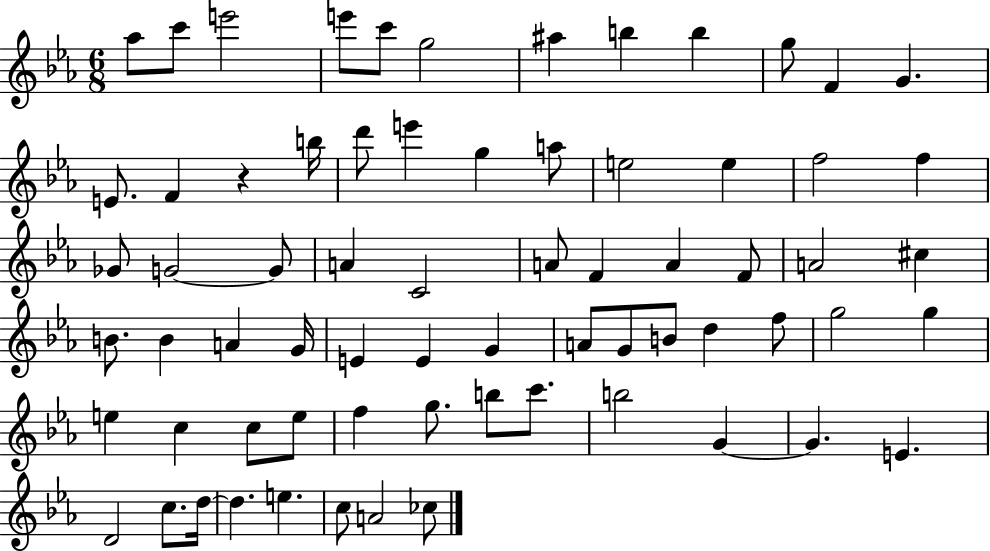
{
  \clef treble
  \numericTimeSignature
  \time 6/8
  \key ees \major
  aes''8 c'''8 e'''2 | e'''8 c'''8 g''2 | ais''4 b''4 b''4 | g''8 f'4 g'4. | \break e'8. f'4 r4 b''16 | d'''8 e'''4 g''4 a''8 | e''2 e''4 | f''2 f''4 | \break ges'8 g'2~ g'8 | a'4 c'2 | a'8 f'4 a'4 f'8 | a'2 cis''4 | \break b'8. b'4 a'4 g'16 | e'4 e'4 g'4 | a'8 g'8 b'8 d''4 f''8 | g''2 g''4 | \break e''4 c''4 c''8 e''8 | f''4 g''8. b''8 c'''8. | b''2 g'4~ | g'4. e'4. | \break d'2 c''8. d''16~ | d''4. e''4. | c''8 a'2 ces''8 | \bar "|."
}